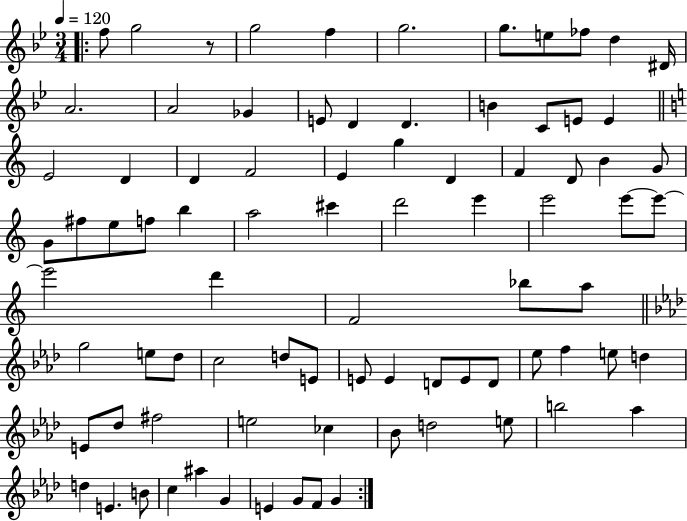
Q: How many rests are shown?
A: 1